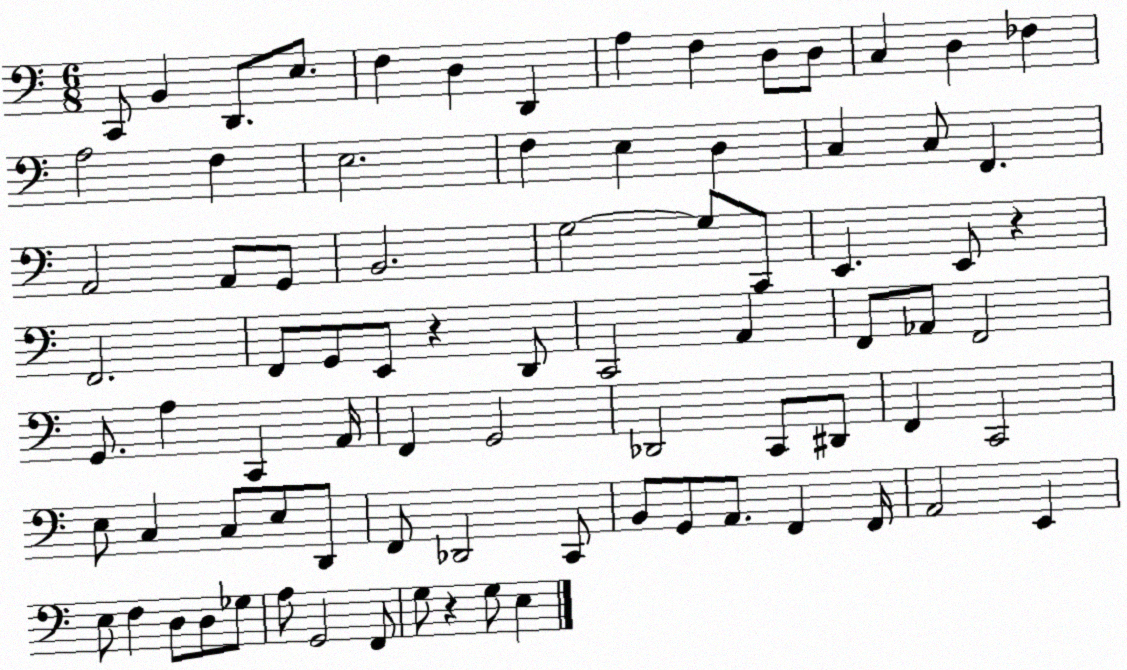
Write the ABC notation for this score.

X:1
T:
M:6/8
L:1/8
K:C clef=bass
C,, B,,2 D,,3/2 E,3/2 | F,2 D,2 D,,2 | A,2 F,2 D, D, | C,2 D,2 _F,2 |
A,4 F,2 | E,6 | F,2 E,2 D,2 | C,2 C, F,,3 |
A,,4 A,, G,, | B,,6 | G,4- G, C,, | E,,3 E,, z2 |
F,,6 | F,, G,, E,, z2 D,, | C,,4 A,,2 | F,, _A,, F,,4 |
G,,3/2 A,2 C,,2 A,,/2 | F,,2 G,,4 | _D,,4 C,, ^D,, | F,,2 C,,4 |
E, C,2 C, E, D,, | F,, _D,,4 C,, | B,, G,, A,,3/2 F,,2 F,,/2 | A,,4 E,,2 |
E, F,2 D, D, _G, | A, G,,4 F,, | G, z2 G, E,2 |]